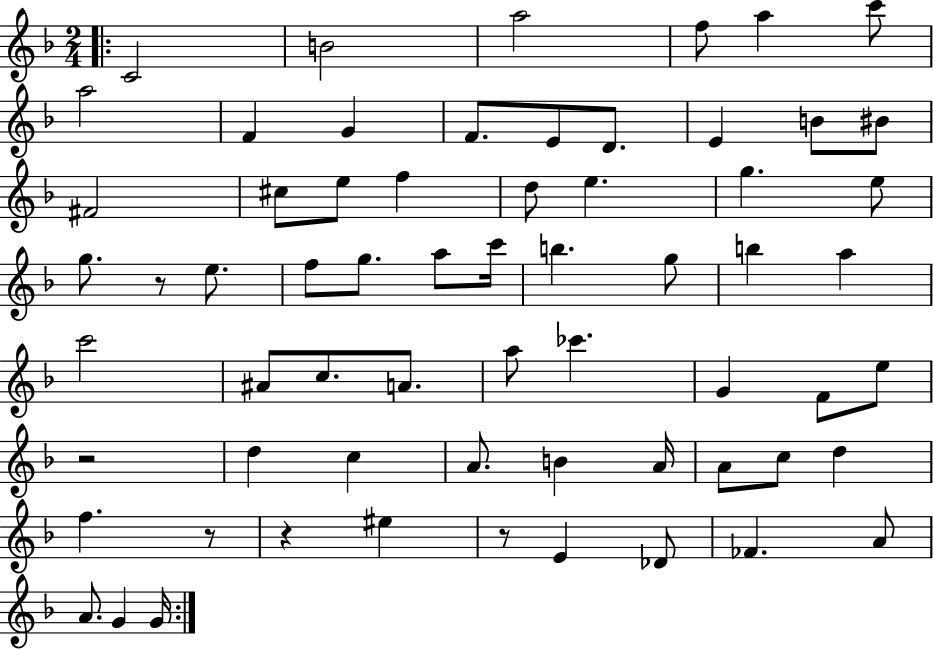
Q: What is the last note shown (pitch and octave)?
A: G4